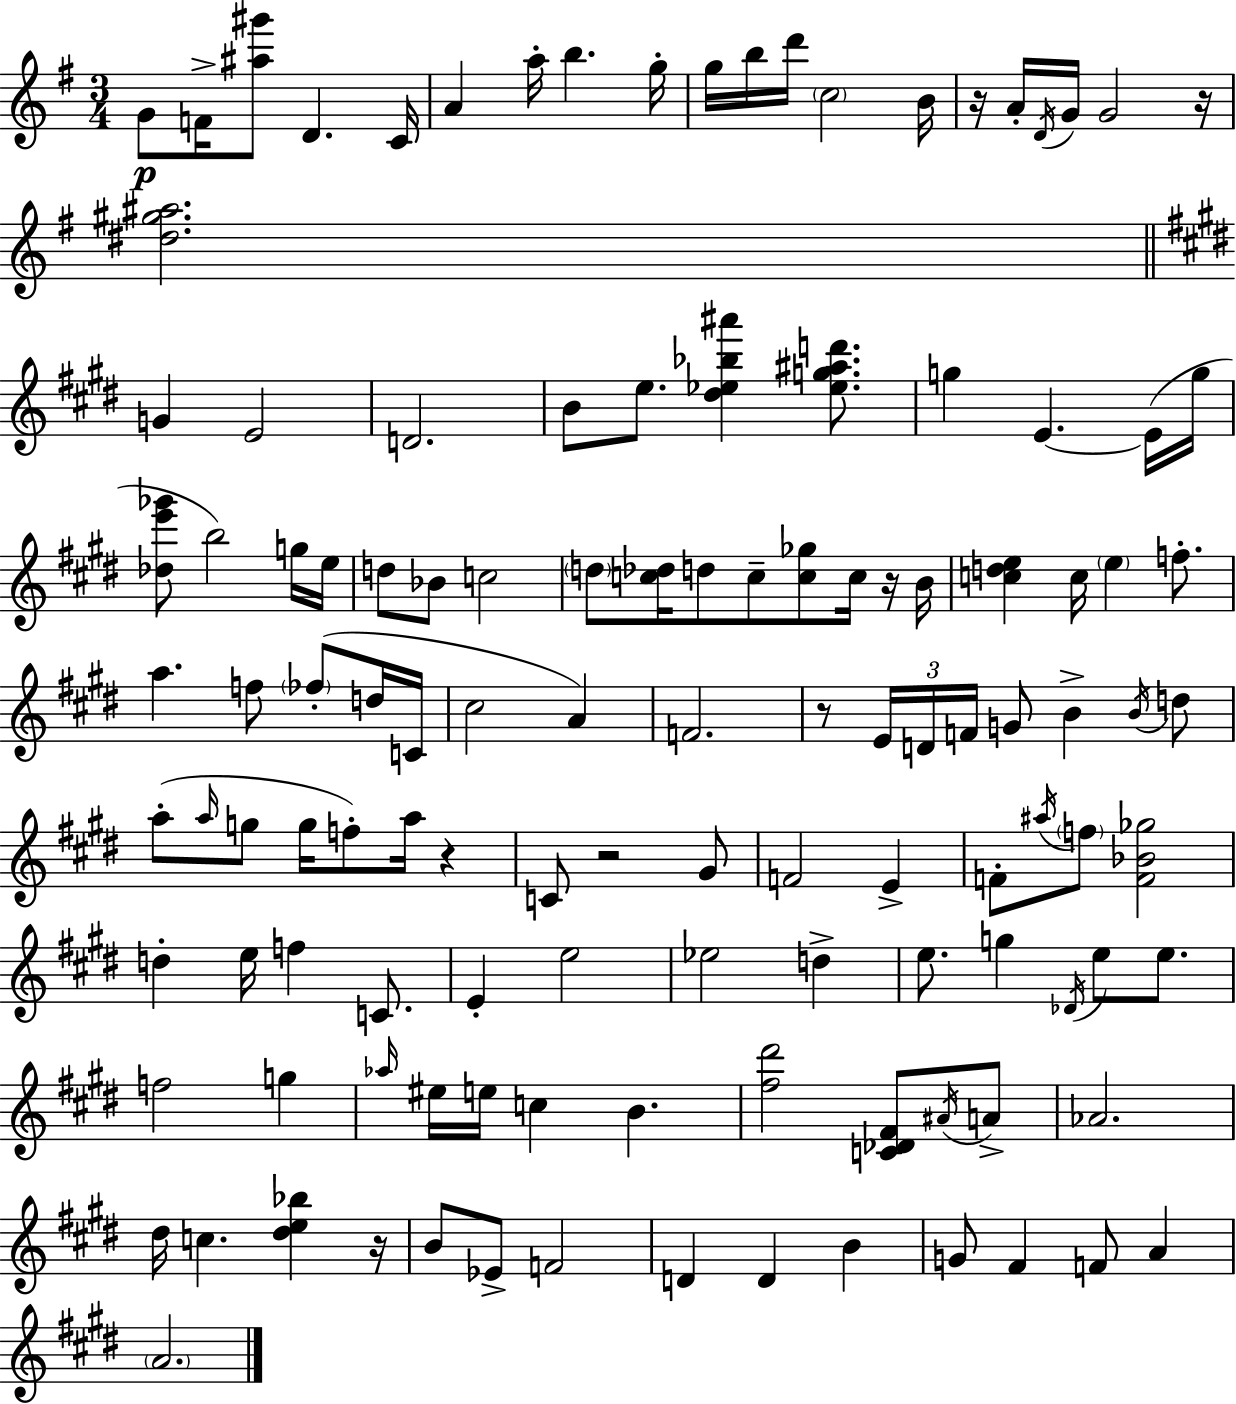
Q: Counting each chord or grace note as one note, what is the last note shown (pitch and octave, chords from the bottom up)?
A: A4